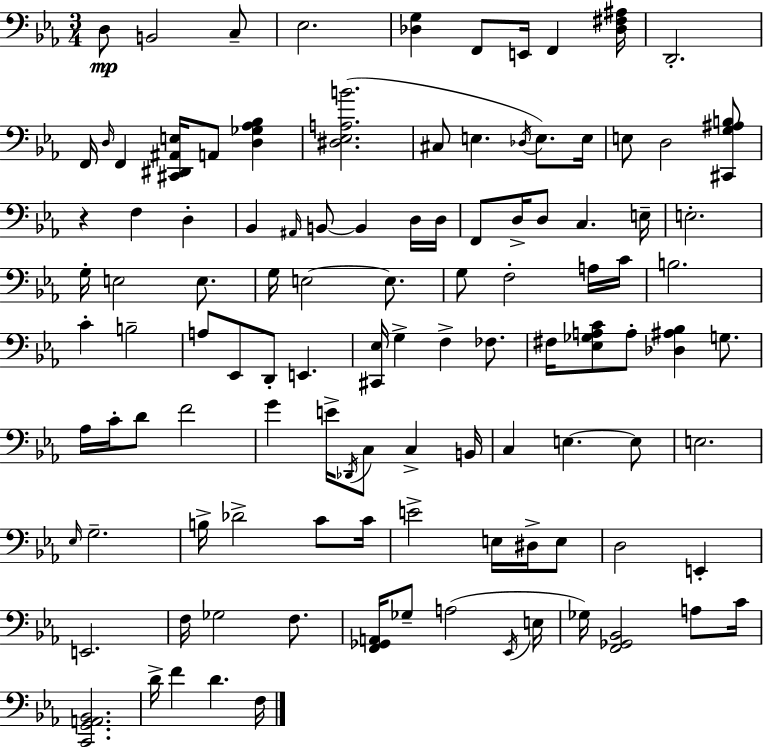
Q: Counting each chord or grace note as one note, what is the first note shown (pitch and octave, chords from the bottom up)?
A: D3